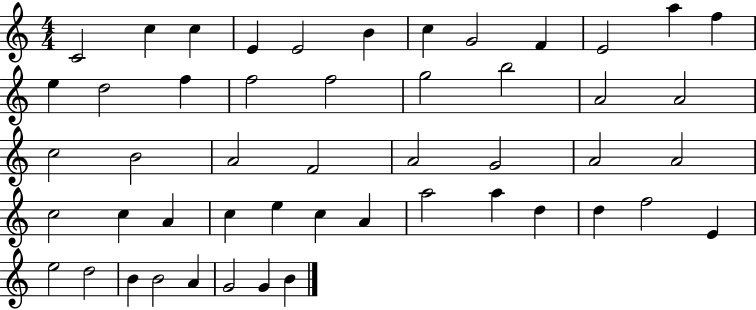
{
  \clef treble
  \numericTimeSignature
  \time 4/4
  \key c \major
  c'2 c''4 c''4 | e'4 e'2 b'4 | c''4 g'2 f'4 | e'2 a''4 f''4 | \break e''4 d''2 f''4 | f''2 f''2 | g''2 b''2 | a'2 a'2 | \break c''2 b'2 | a'2 f'2 | a'2 g'2 | a'2 a'2 | \break c''2 c''4 a'4 | c''4 e''4 c''4 a'4 | a''2 a''4 d''4 | d''4 f''2 e'4 | \break e''2 d''2 | b'4 b'2 a'4 | g'2 g'4 b'4 | \bar "|."
}